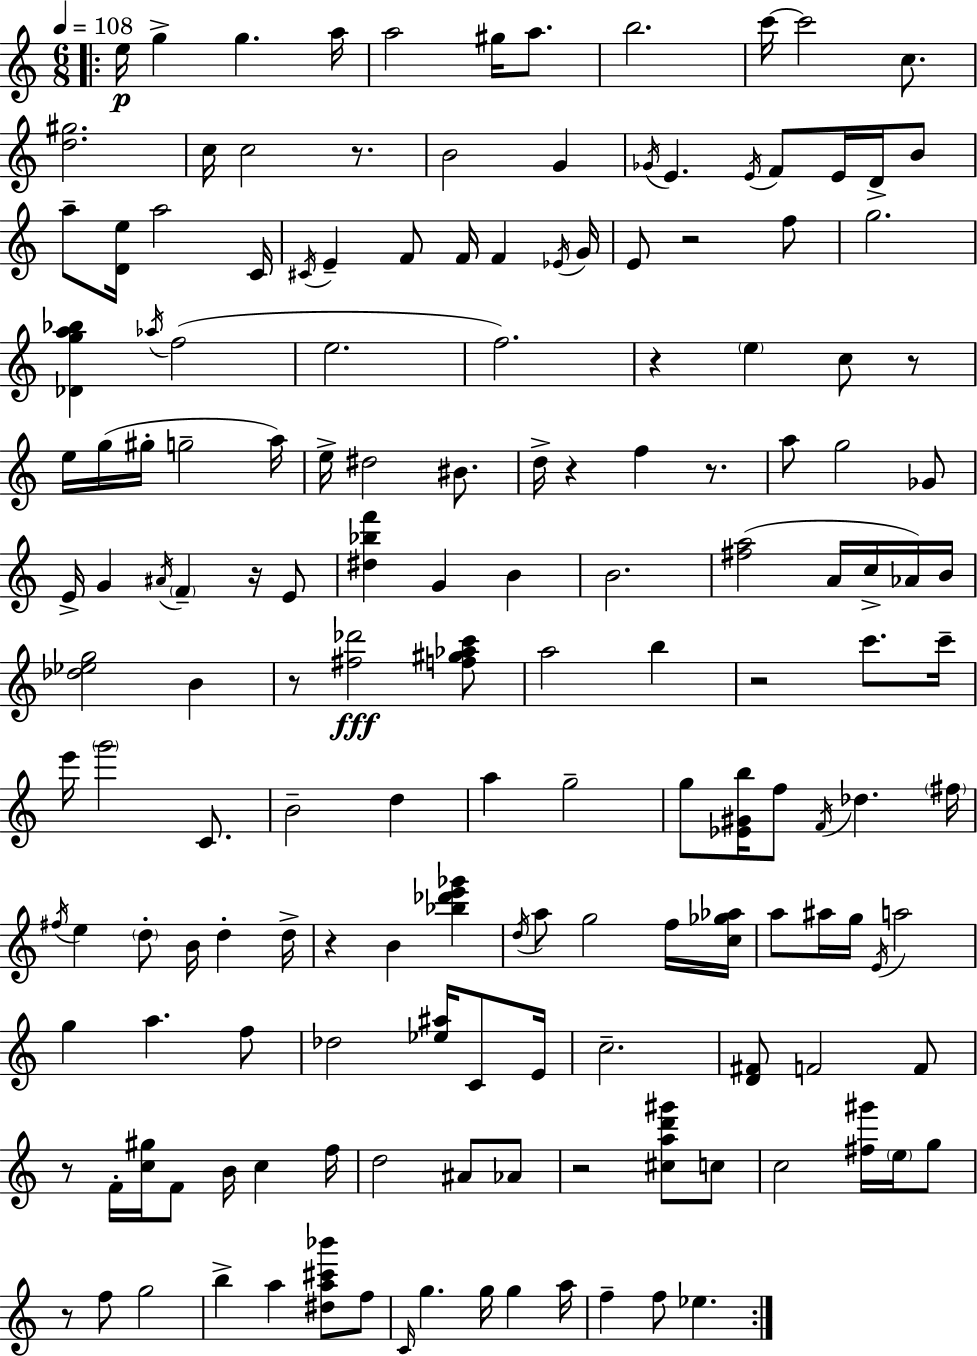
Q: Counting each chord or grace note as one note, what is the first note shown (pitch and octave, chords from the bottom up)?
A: E5